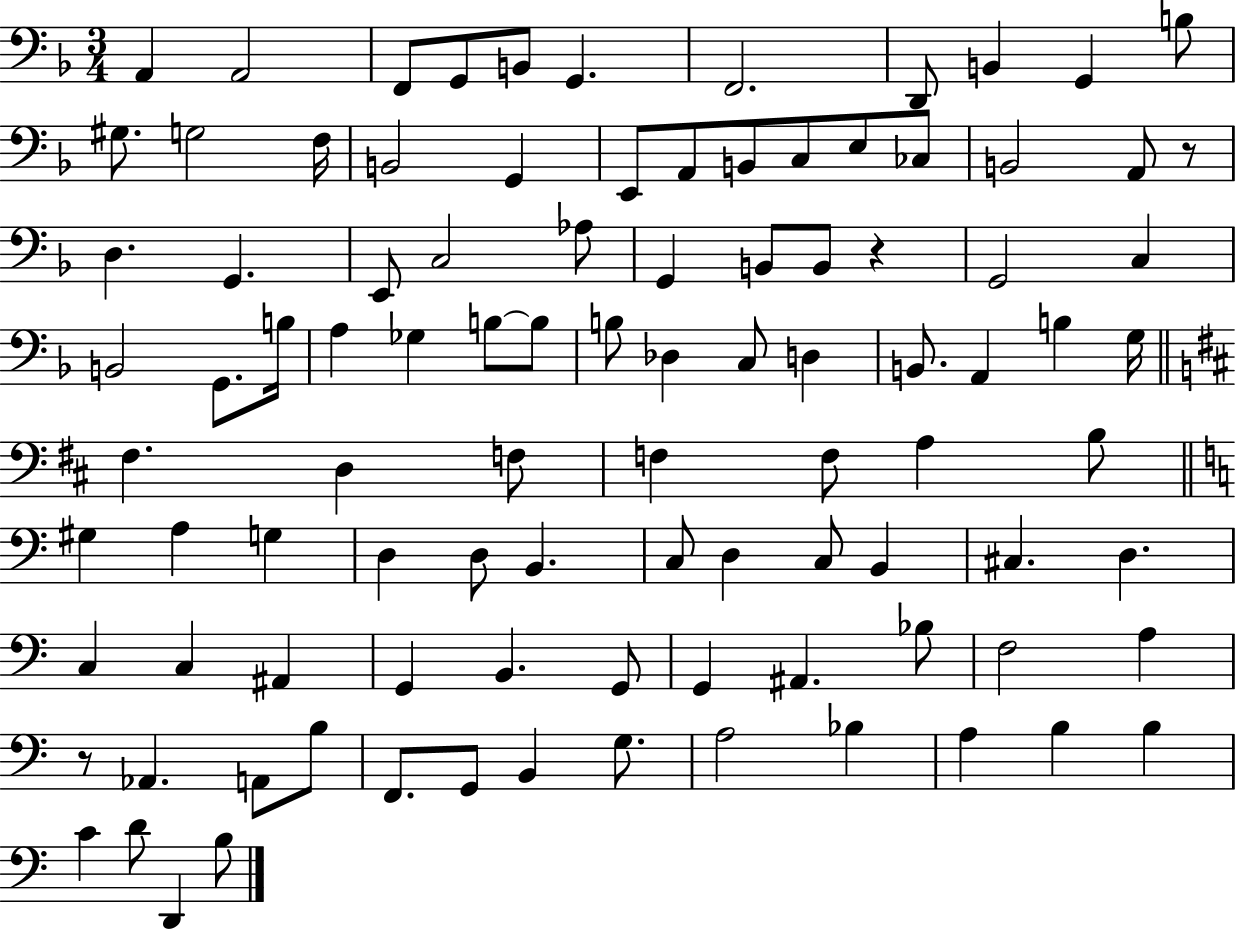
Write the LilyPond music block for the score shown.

{
  \clef bass
  \numericTimeSignature
  \time 3/4
  \key f \major
  a,4 a,2 | f,8 g,8 b,8 g,4. | f,2. | d,8 b,4 g,4 b8 | \break gis8. g2 f16 | b,2 g,4 | e,8 a,8 b,8 c8 e8 ces8 | b,2 a,8 r8 | \break d4. g,4. | e,8 c2 aes8 | g,4 b,8 b,8 r4 | g,2 c4 | \break b,2 g,8. b16 | a4 ges4 b8~ b8 | b8 des4 c8 d4 | b,8. a,4 b4 g16 | \break \bar "||" \break \key d \major fis4. d4 f8 | f4 f8 a4 b8 | \bar "||" \break \key c \major gis4 a4 g4 | d4 d8 b,4. | c8 d4 c8 b,4 | cis4. d4. | \break c4 c4 ais,4 | g,4 b,4. g,8 | g,4 ais,4. bes8 | f2 a4 | \break r8 aes,4. a,8 b8 | f,8. g,8 b,4 g8. | a2 bes4 | a4 b4 b4 | \break c'4 d'8 d,4 b8 | \bar "|."
}